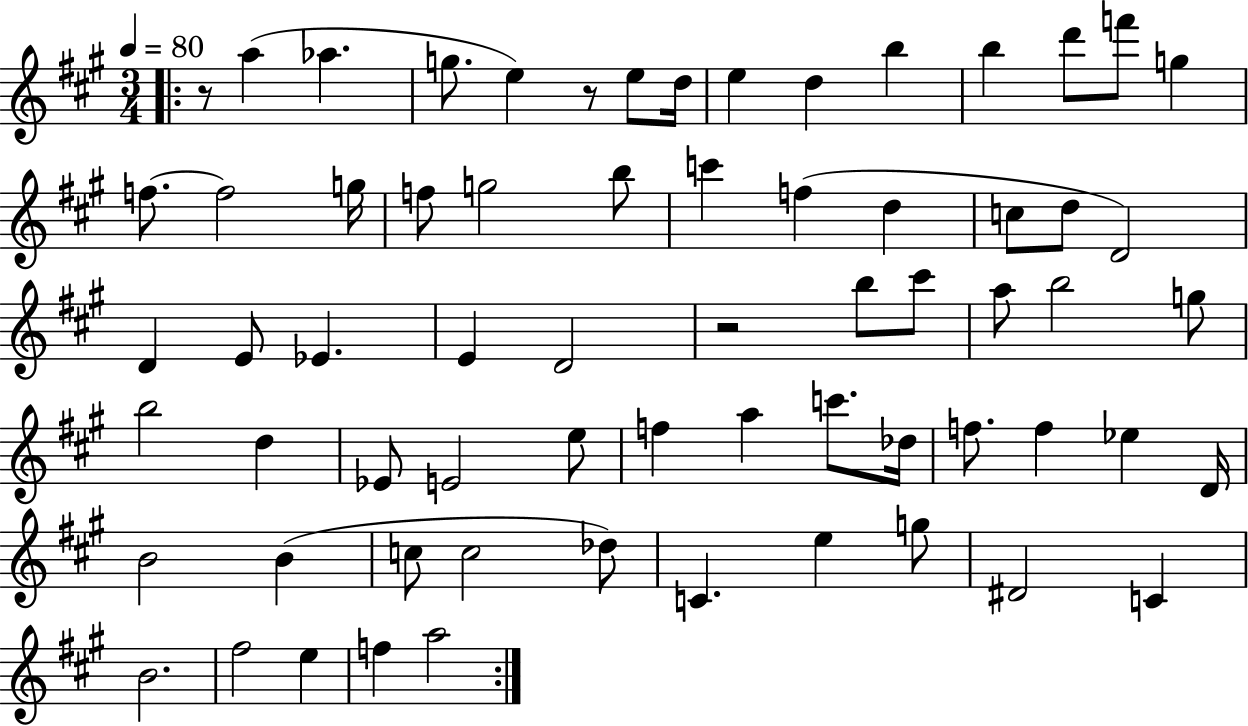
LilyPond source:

{
  \clef treble
  \numericTimeSignature
  \time 3/4
  \key a \major
  \tempo 4 = 80
  \repeat volta 2 { \bar ".|:" r8 a''4( aes''4. | g''8. e''4) r8 e''8 d''16 | e''4 d''4 b''4 | b''4 d'''8 f'''8 g''4 | \break f''8.~ f''2 g''16 | f''8 g''2 b''8 | c'''4 f''4( d''4 | c''8 d''8 d'2) | \break d'4 e'8 ees'4. | e'4 d'2 | r2 b''8 cis'''8 | a''8 b''2 g''8 | \break b''2 d''4 | ees'8 e'2 e''8 | f''4 a''4 c'''8. des''16 | f''8. f''4 ees''4 d'16 | \break b'2 b'4( | c''8 c''2 des''8) | c'4. e''4 g''8 | dis'2 c'4 | \break b'2. | fis''2 e''4 | f''4 a''2 | }
}